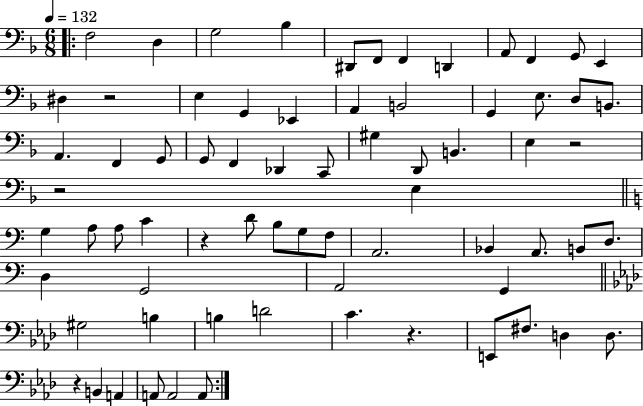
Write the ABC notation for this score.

X:1
T:
M:6/8
L:1/8
Q:1/4=132
K:F clef=bass
|: F,4 D,2 | G,4 B,2 | ^D,, F,, F,,2 =D,,2 | A,, F,,2 G,, E,,2 |
^D,2 z4 | E,2 G,,2 _E,,2 | A,,2 =B,,4 | G,,2 E,3/2 D, =B,,3/2 |
A,,3 F,,2 G,, | G,, F,,2 _D,,2 C,, | ^G,2 D,, =B,,3 | E,2 z4 |
z4 E,2 ||
K:Am clef=bass
G,2 A, A, C2 | z2 D B, G, F, | A,,6 | _B,,2 A,,3/2 =B,, D,3/2 |
D,2 G,,4 | A,,4 G,,2 ||
K:Ab clef=bass
^G,4 =B,2 | =B,2 =D4 | C3 z3 | =E,, ^F,3/2 =D,2 =D,3/2 |
z2 =B,,2 =A,,2 | =A,, =A,,4 =A,, :|